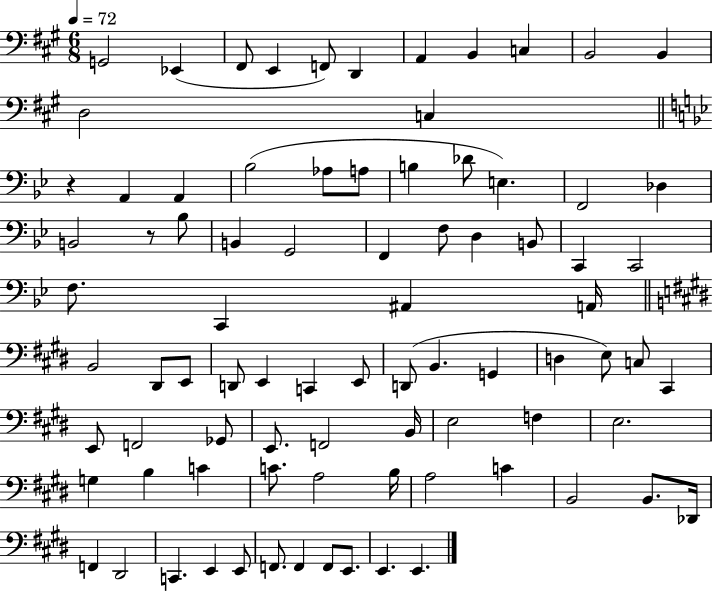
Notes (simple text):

G2/h Eb2/q F#2/e E2/q F2/e D2/q A2/q B2/q C3/q B2/h B2/q D3/h C3/q R/q A2/q A2/q Bb3/h Ab3/e A3/e B3/q Db4/e E3/q. F2/h Db3/q B2/h R/e Bb3/e B2/q G2/h F2/q F3/e D3/q B2/e C2/q C2/h F3/e. C2/q A#2/q A2/s B2/h D#2/e E2/e D2/e E2/q C2/q E2/e D2/e B2/q. G2/q D3/q E3/e C3/e C#2/q E2/e F2/h Gb2/e E2/e. F2/h B2/s E3/h F3/q E3/h. G3/q B3/q C4/q C4/e. A3/h B3/s A3/h C4/q B2/h B2/e. Db2/s F2/q D#2/h C2/q. E2/q E2/e F2/e. F2/q F2/e E2/e. E2/q. E2/q.